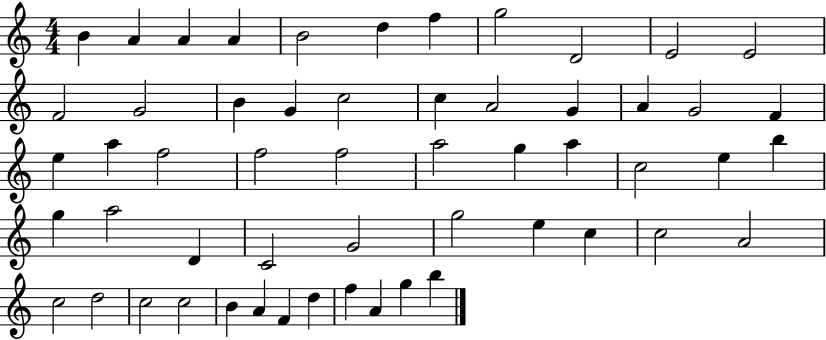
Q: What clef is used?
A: treble